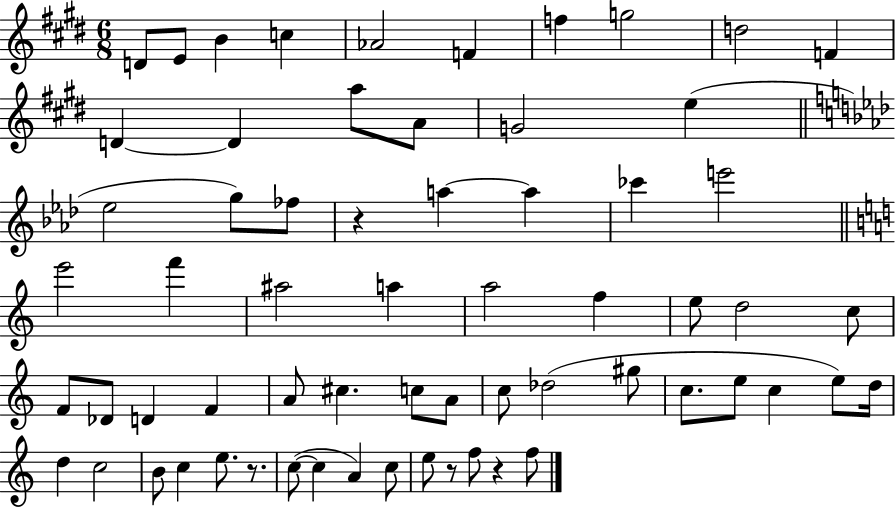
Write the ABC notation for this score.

X:1
T:
M:6/8
L:1/8
K:E
=D E B2 =c2 | _A4 =F2 | =f2 =g4 | =d4 =F2 |
=D2- =D2 a A | =G4 (e2 ||
K:Ab
e4 g) _f | z2 =a2- =a2 | _c'2 =e'4 ||
K:Am
e'4 f'2 | ^a4 =a2 | a4 f2 | e d4 c |
F _D =D2 F2 | A ^c3 =c A | c (_d4 ^g | c3/2 e c2 e) d/2 |
d2 c4 | B c2 e3/2 z3/2 | (c- c2 A2) c | e z f z2 f |]